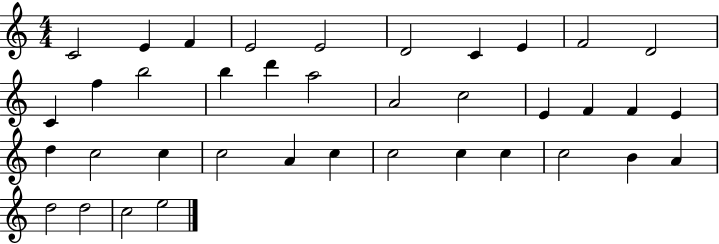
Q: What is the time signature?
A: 4/4